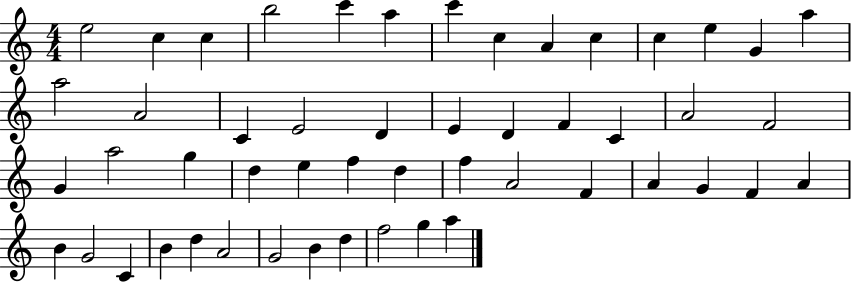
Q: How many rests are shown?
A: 0